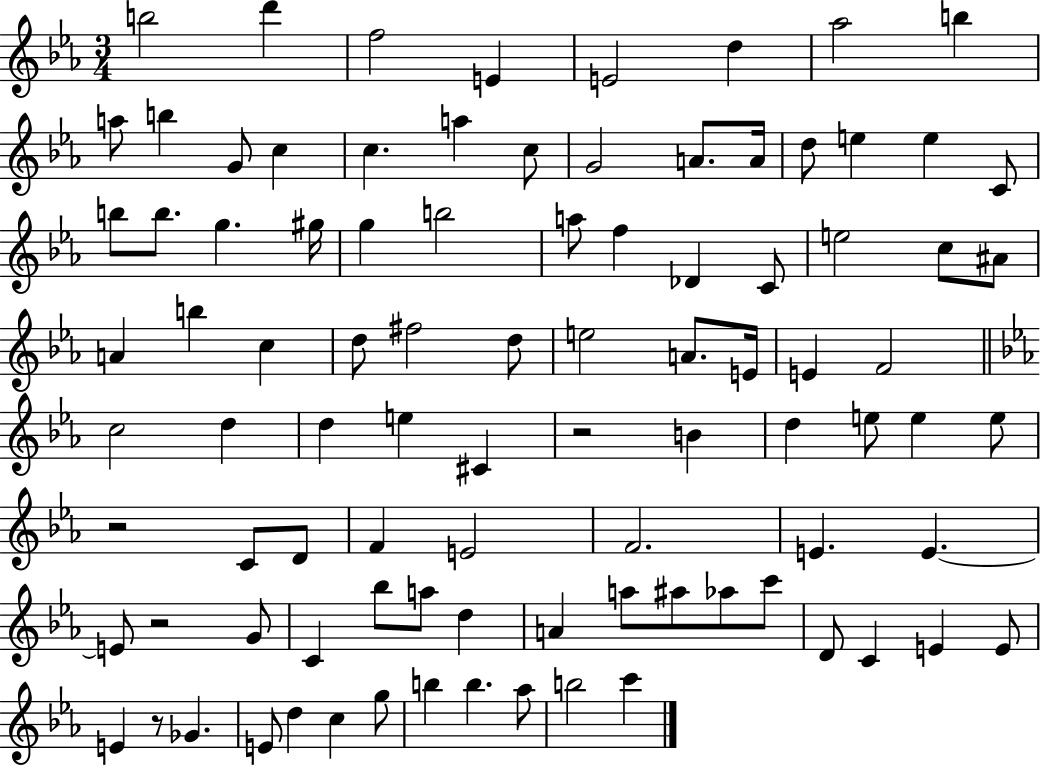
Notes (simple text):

B5/h D6/q F5/h E4/q E4/h D5/q Ab5/h B5/q A5/e B5/q G4/e C5/q C5/q. A5/q C5/e G4/h A4/e. A4/s D5/e E5/q E5/q C4/e B5/e B5/e. G5/q. G#5/s G5/q B5/h A5/e F5/q Db4/q C4/e E5/h C5/e A#4/e A4/q B5/q C5/q D5/e F#5/h D5/e E5/h A4/e. E4/s E4/q F4/h C5/h D5/q D5/q E5/q C#4/q R/h B4/q D5/q E5/e E5/q E5/e R/h C4/e D4/e F4/q E4/h F4/h. E4/q. E4/q. E4/e R/h G4/e C4/q Bb5/e A5/e D5/q A4/q A5/e A#5/e Ab5/e C6/e D4/e C4/q E4/q E4/e E4/q R/e Gb4/q. E4/e D5/q C5/q G5/e B5/q B5/q. Ab5/e B5/h C6/q